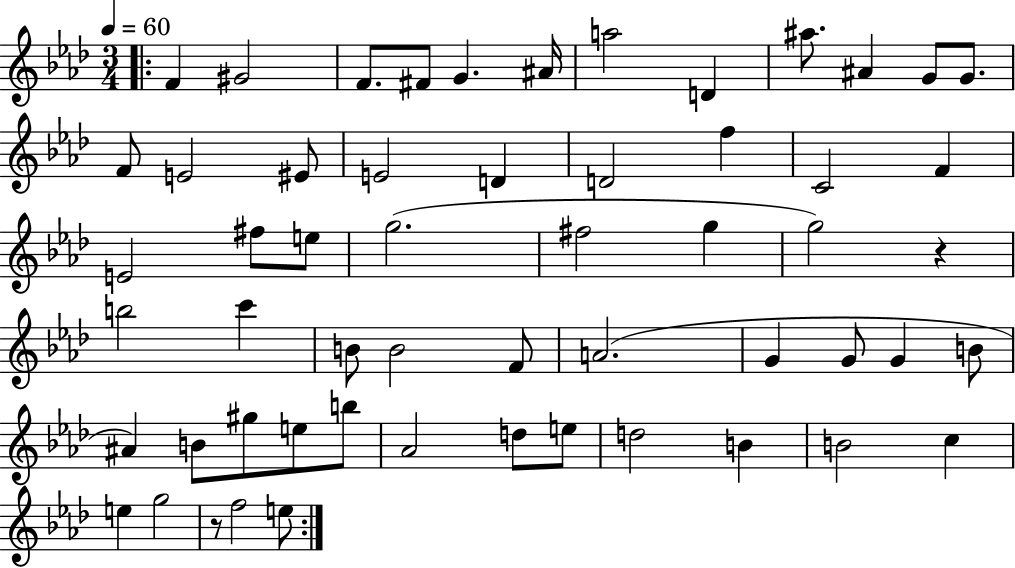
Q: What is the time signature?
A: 3/4